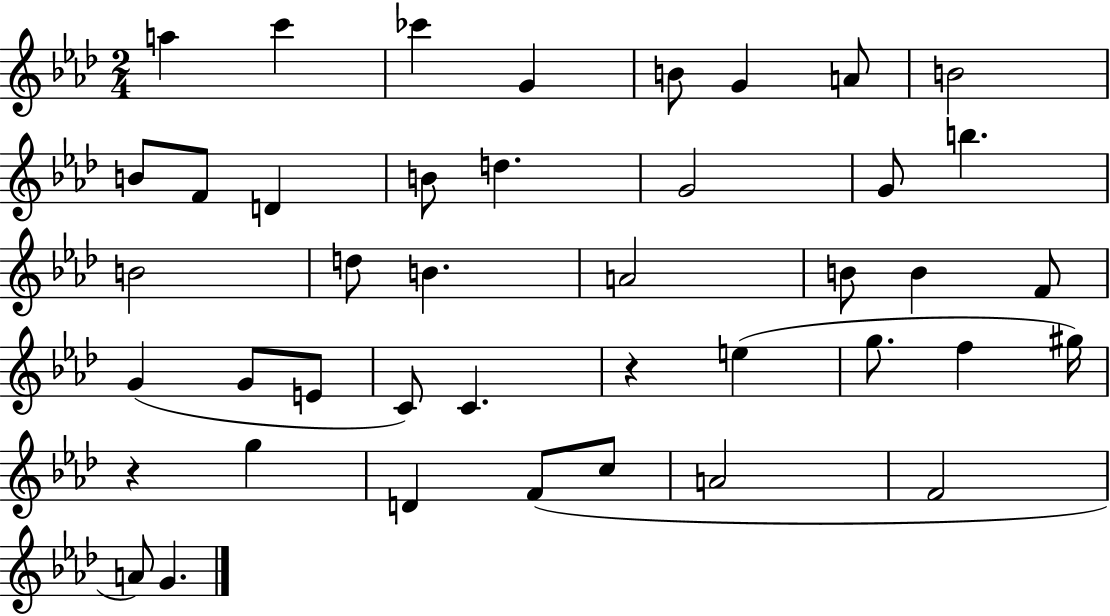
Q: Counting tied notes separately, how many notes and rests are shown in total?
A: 42